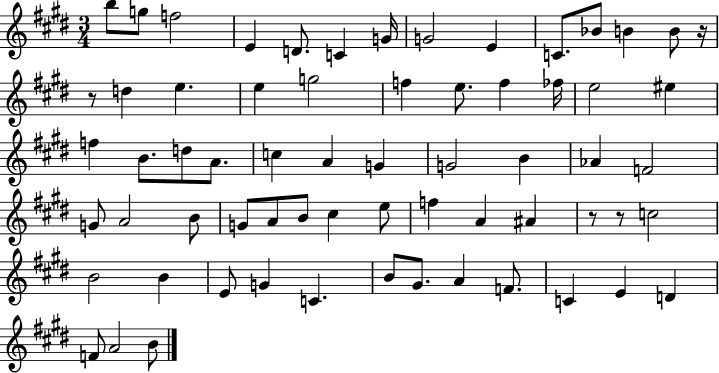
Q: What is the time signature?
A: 3/4